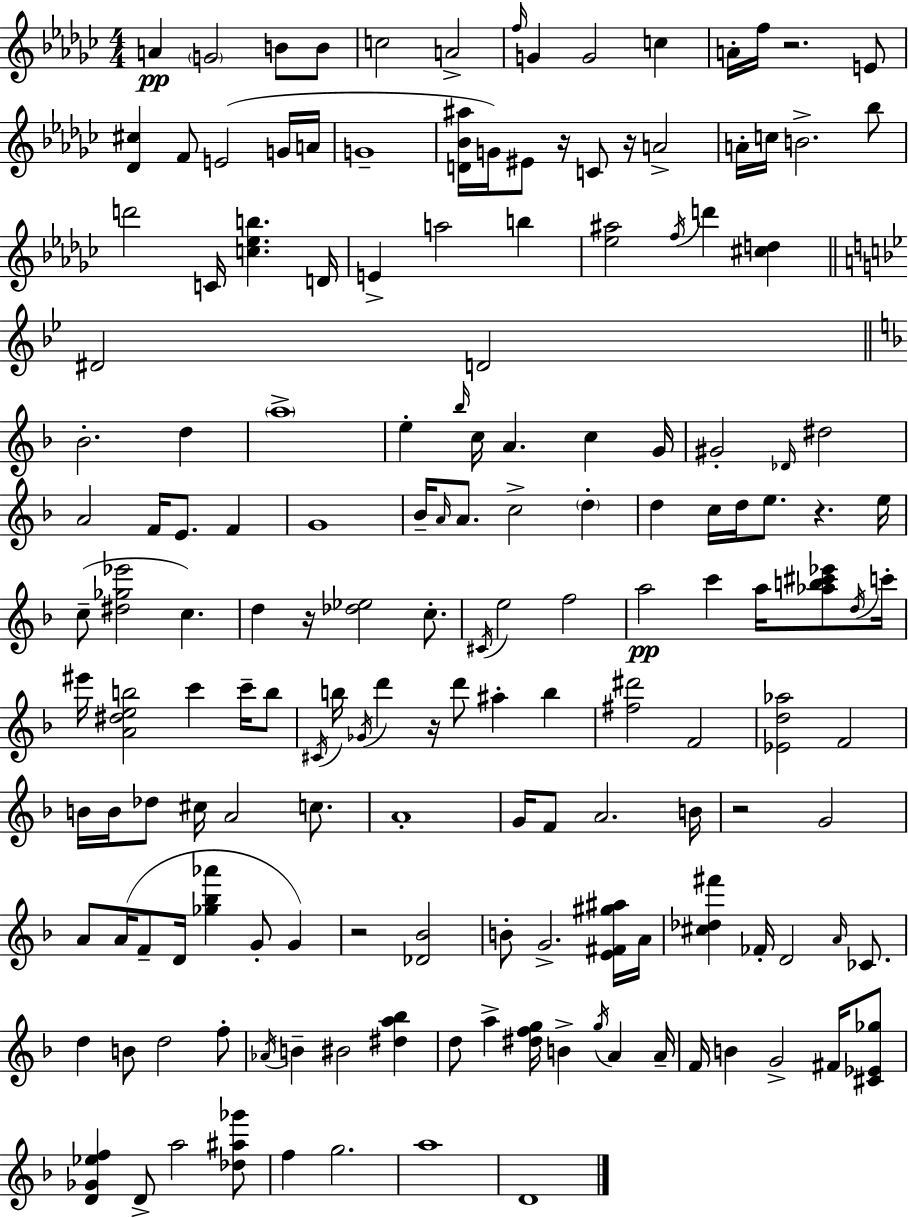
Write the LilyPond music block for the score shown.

{
  \clef treble
  \numericTimeSignature
  \time 4/4
  \key ees \minor
  a'4\pp \parenthesize g'2 b'8 b'8 | c''2 a'2-> | \grace { f''16 } g'4 g'2 c''4 | a'16-. f''16 r2. e'8 | \break <des' cis''>4 f'8 e'2( g'16 a'16 | g'1-- | <d' bes' ais''>16 g'16) eis'8 r16 c'8 r16 a'2-> | a'16-. c''16 b'2.-> bes''8 | \break d'''2 c'16 <c'' ees'' b''>4. d'16 | e'4-> a''2 b''4 | <ees'' ais''>2 \acciaccatura { f''16 } d'''4 <cis'' d''>4 | \bar "||" \break \key bes \major dis'2 d'2 | \bar "||" \break \key f \major bes'2.-. d''4 | \parenthesize a''1-> | e''4-. \grace { bes''16 } c''16 a'4. c''4 g'16 | gis'2-. \grace { des'16 } dis''2 | \break a'2 f'16 e'8. f'4 | g'1 | bes'16-- \grace { a'16 } a'8. c''2-> \parenthesize d''4-. | d''4 c''16 d''16 e''8. r4. e''16 | \break c''8--( <dis'' ges'' ees'''>2 c''4.) | d''4 r16 <des'' ees''>2 c''8.-. | \acciaccatura { cis'16 } e''2 f''2 | a''2\pp c'''4 a''16 <aes'' b'' cis''' ees'''>8 \acciaccatura { d''16 } c'''16-. | \break eis'''16 <a' dis'' e'' b''>2 c'''4 c'''16-- b''8 | \acciaccatura { cis'16 } b''16 \acciaccatura { ges'16 } d'''4 r16 d'''8 ais''4-. b''4 | <fis'' dis'''>2 f'2 | <ees' d'' aes''>2 f'2 | \break b'16 b'16 des''8 cis''16 a'2 c''8. | a'1-. | g'16 f'8 a'2. b'16 | r2 g'2 | \break a'8 a'16( f'8-- d'16 <ges'' bes'' aes'''>4 g'8-. g'4) | r2 <des' bes'>2 | b'8-. g'2.-> <e' fis' gis'' ais''>16 a'16 | <cis'' des'' fis'''>4 fes'16-. d'2 \grace { a'16 } ces'8. | \break d''4 b'8 d''2 f''8-. | \acciaccatura { aes'16 } b'4-- bis'2 <dis'' a'' bes''>4 | d''8 a''4-> <dis'' f'' g''>16 b'4-> \acciaccatura { g''16 } a'4 a'16-- | f'16 b'4 g'2-> fis'16 <cis' ees' ges''>8 | \break <d' ges' ees'' f''>4 d'8-> a''2 <des'' ais'' ges'''>8 | f''4 g''2. | a''1 | d'1 | \break \bar "|."
}